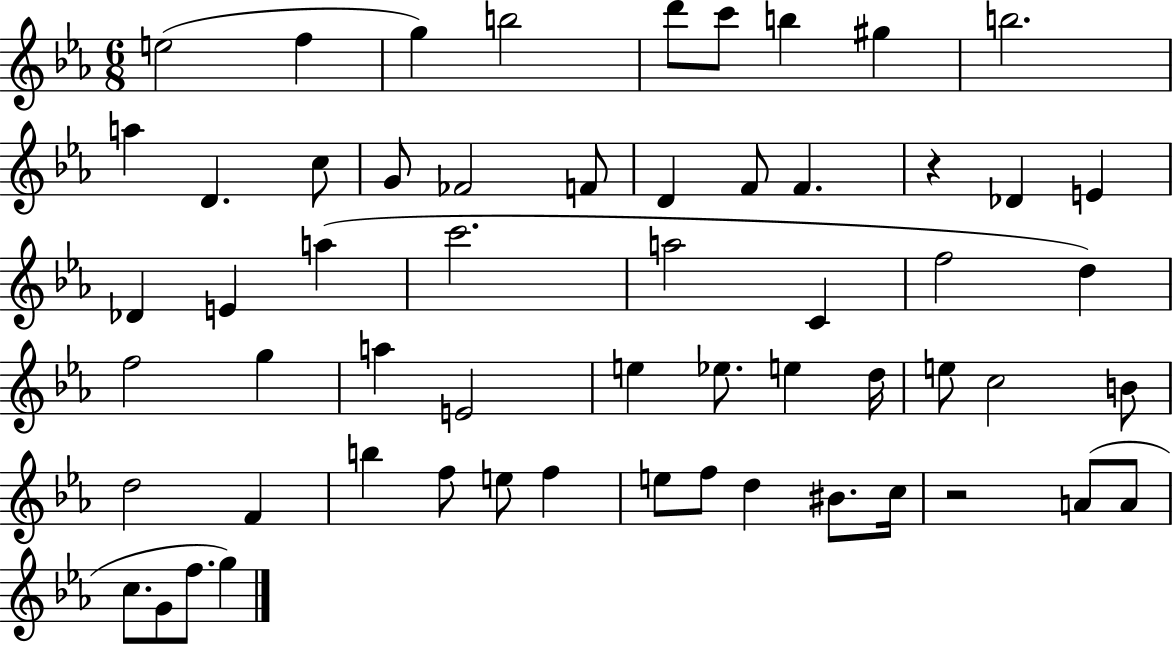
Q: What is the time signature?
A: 6/8